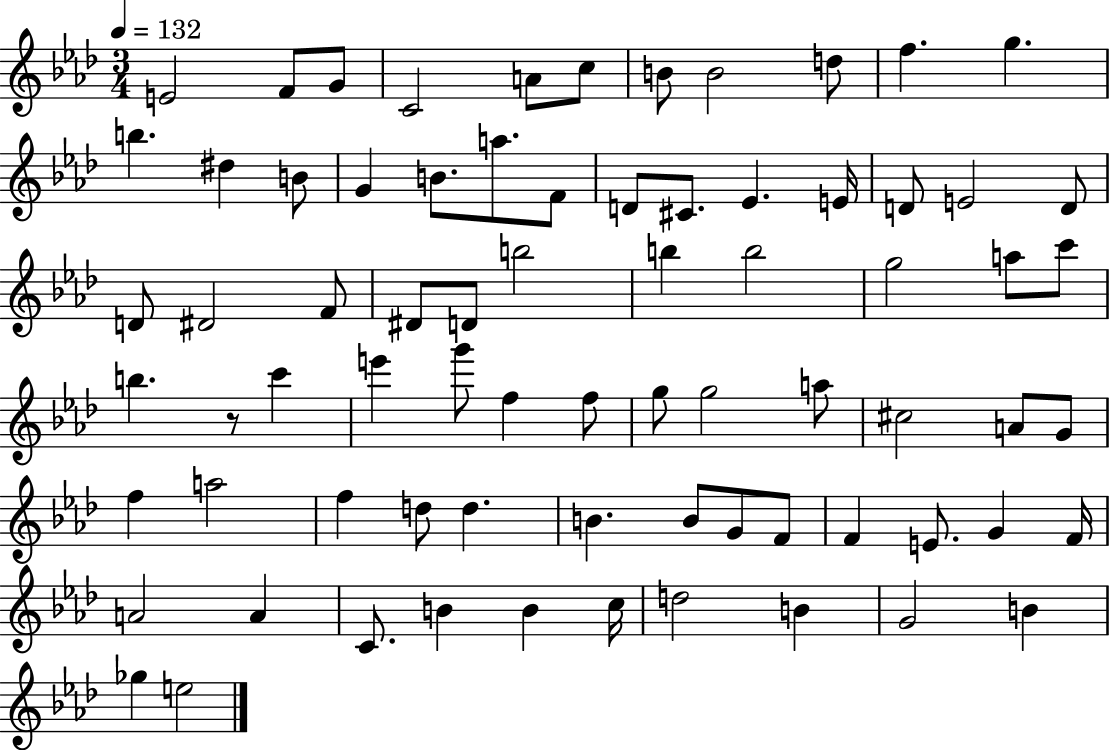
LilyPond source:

{
  \clef treble
  \numericTimeSignature
  \time 3/4
  \key aes \major
  \tempo 4 = 132
  e'2 f'8 g'8 | c'2 a'8 c''8 | b'8 b'2 d''8 | f''4. g''4. | \break b''4. dis''4 b'8 | g'4 b'8. a''8. f'8 | d'8 cis'8. ees'4. e'16 | d'8 e'2 d'8 | \break d'8 dis'2 f'8 | dis'8 d'8 b''2 | b''4 b''2 | g''2 a''8 c'''8 | \break b''4. r8 c'''4 | e'''4 g'''8 f''4 f''8 | g''8 g''2 a''8 | cis''2 a'8 g'8 | \break f''4 a''2 | f''4 d''8 d''4. | b'4. b'8 g'8 f'8 | f'4 e'8. g'4 f'16 | \break a'2 a'4 | c'8. b'4 b'4 c''16 | d''2 b'4 | g'2 b'4 | \break ges''4 e''2 | \bar "|."
}